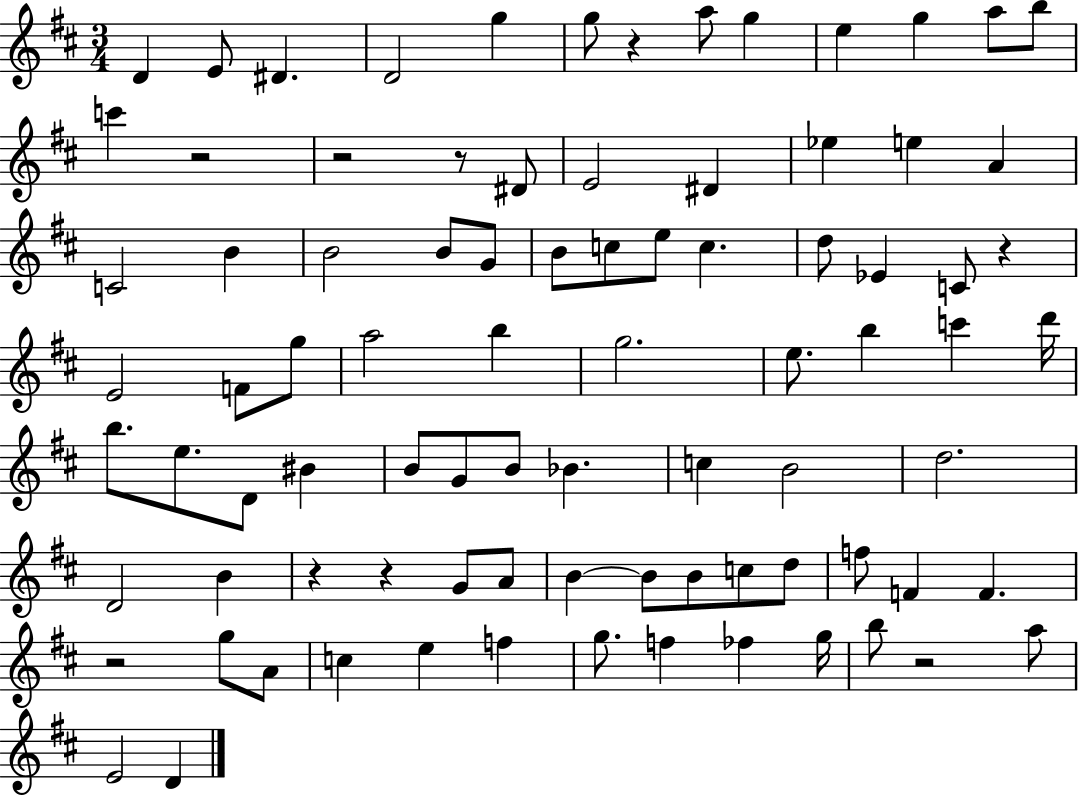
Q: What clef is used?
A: treble